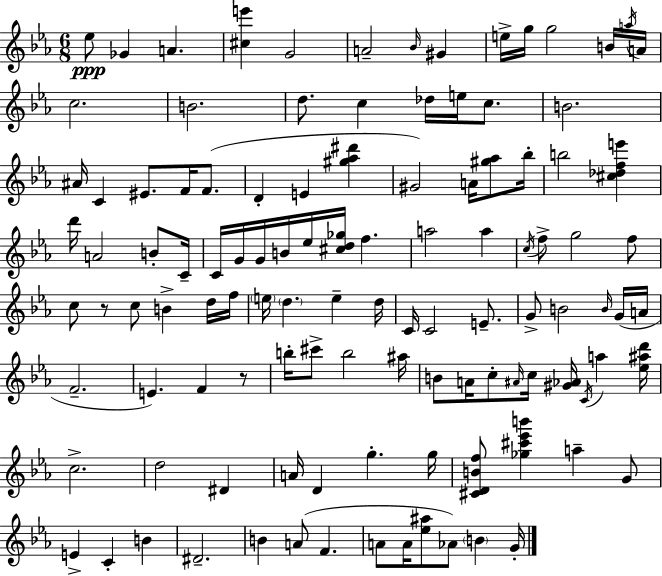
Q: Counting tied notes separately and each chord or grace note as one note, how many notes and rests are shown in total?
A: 112